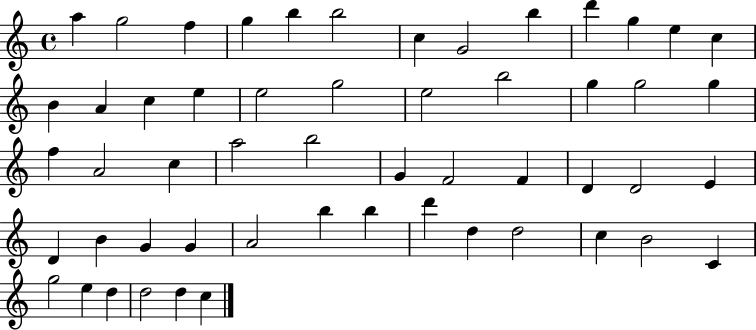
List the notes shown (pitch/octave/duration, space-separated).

A5/q G5/h F5/q G5/q B5/q B5/h C5/q G4/h B5/q D6/q G5/q E5/q C5/q B4/q A4/q C5/q E5/q E5/h G5/h E5/h B5/h G5/q G5/h G5/q F5/q A4/h C5/q A5/h B5/h G4/q F4/h F4/q D4/q D4/h E4/q D4/q B4/q G4/q G4/q A4/h B5/q B5/q D6/q D5/q D5/h C5/q B4/h C4/q G5/h E5/q D5/q D5/h D5/q C5/q